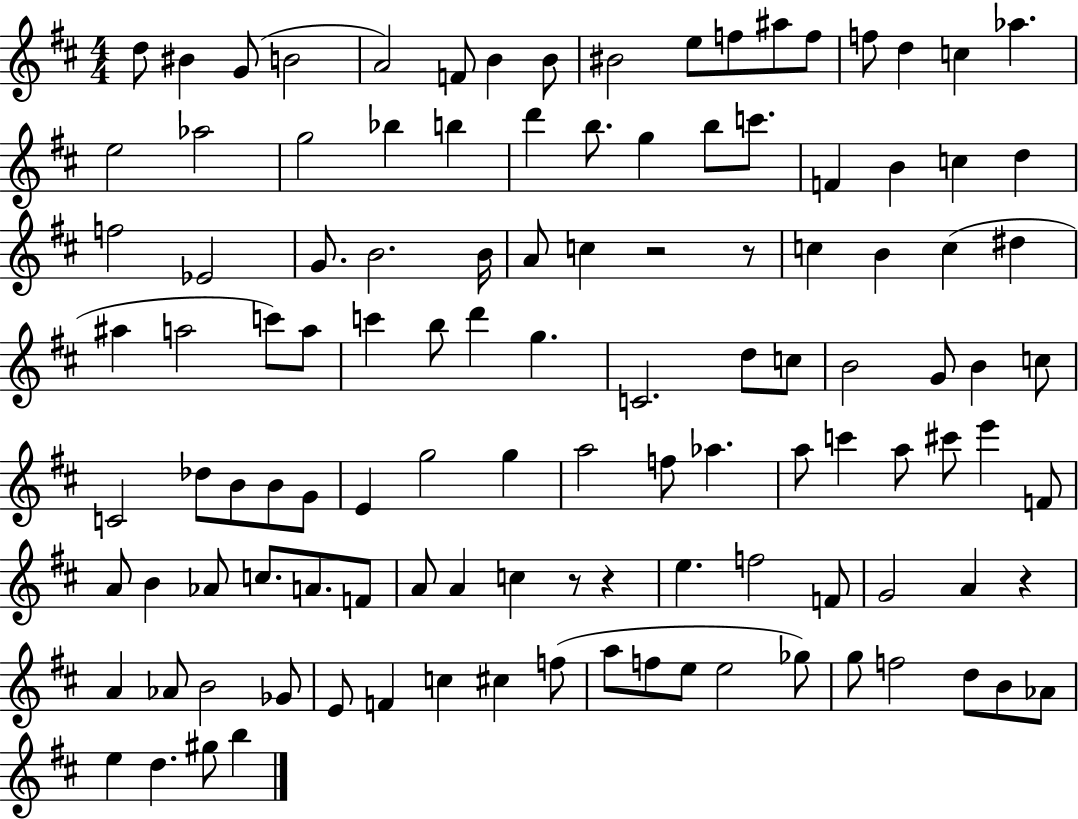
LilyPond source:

{
  \clef treble
  \numericTimeSignature
  \time 4/4
  \key d \major
  d''8 bis'4 g'8( b'2 | a'2) f'8 b'4 b'8 | bis'2 e''8 f''8 ais''8 f''8 | f''8 d''4 c''4 aes''4. | \break e''2 aes''2 | g''2 bes''4 b''4 | d'''4 b''8. g''4 b''8 c'''8. | f'4 b'4 c''4 d''4 | \break f''2 ees'2 | g'8. b'2. b'16 | a'8 c''4 r2 r8 | c''4 b'4 c''4( dis''4 | \break ais''4 a''2 c'''8) a''8 | c'''4 b''8 d'''4 g''4. | c'2. d''8 c''8 | b'2 g'8 b'4 c''8 | \break c'2 des''8 b'8 b'8 g'8 | e'4 g''2 g''4 | a''2 f''8 aes''4. | a''8 c'''4 a''8 cis'''8 e'''4 f'8 | \break a'8 b'4 aes'8 c''8. a'8. f'8 | a'8 a'4 c''4 r8 r4 | e''4. f''2 f'8 | g'2 a'4 r4 | \break a'4 aes'8 b'2 ges'8 | e'8 f'4 c''4 cis''4 f''8( | a''8 f''8 e''8 e''2 ges''8) | g''8 f''2 d''8 b'8 aes'8 | \break e''4 d''4. gis''8 b''4 | \bar "|."
}